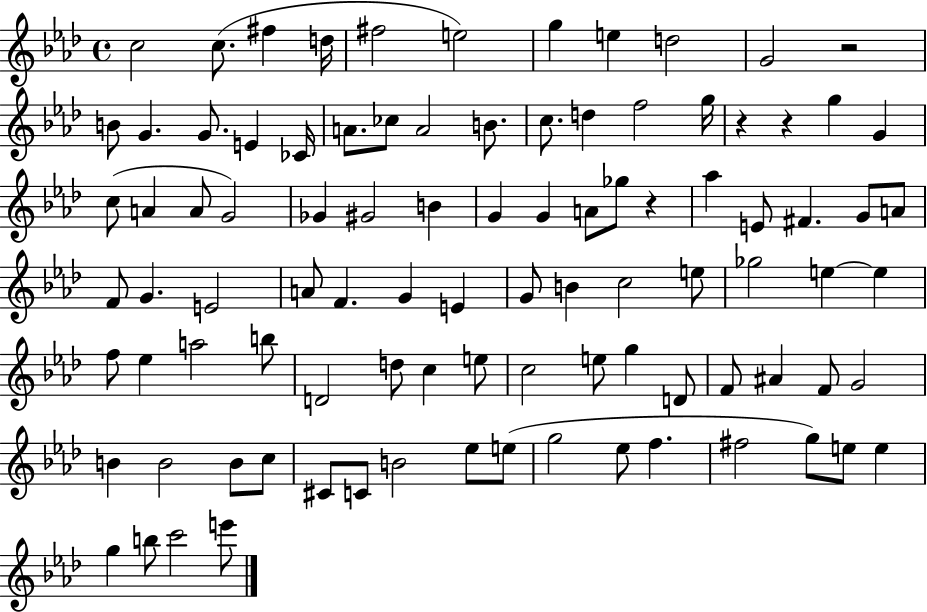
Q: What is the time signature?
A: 4/4